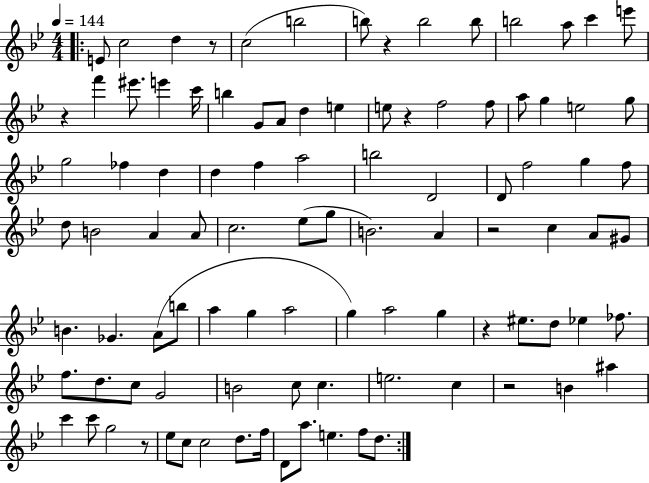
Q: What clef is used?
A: treble